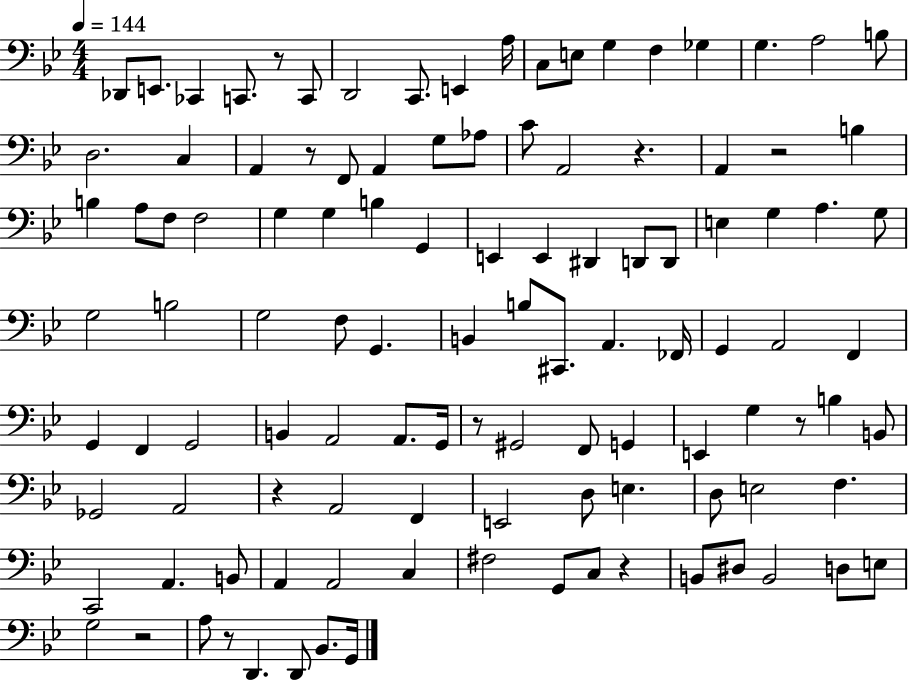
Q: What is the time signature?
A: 4/4